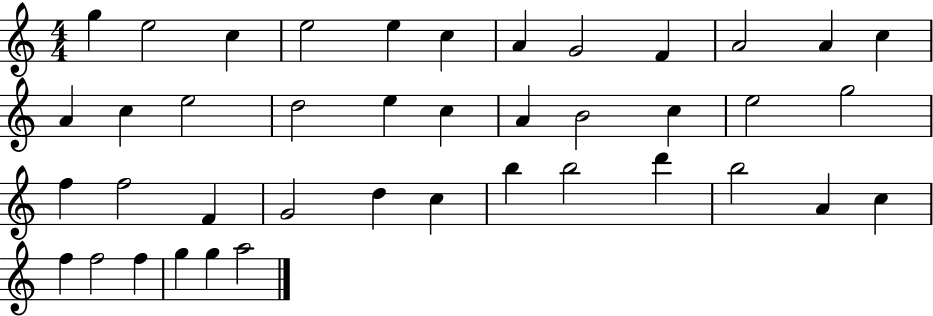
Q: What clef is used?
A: treble